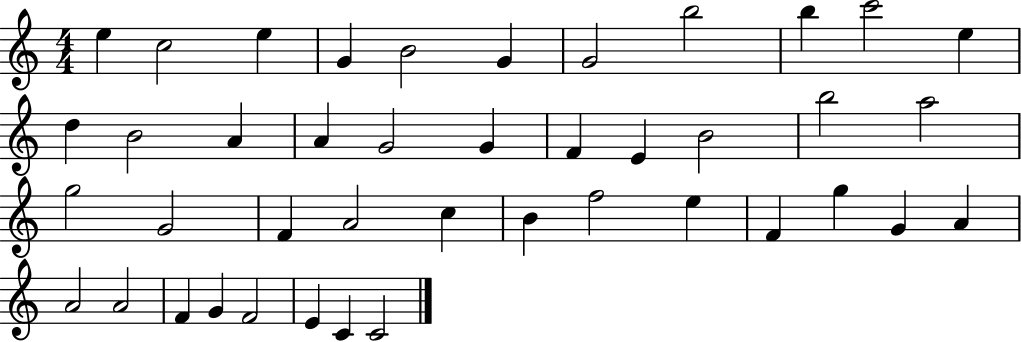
{
  \clef treble
  \numericTimeSignature
  \time 4/4
  \key c \major
  e''4 c''2 e''4 | g'4 b'2 g'4 | g'2 b''2 | b''4 c'''2 e''4 | \break d''4 b'2 a'4 | a'4 g'2 g'4 | f'4 e'4 b'2 | b''2 a''2 | \break g''2 g'2 | f'4 a'2 c''4 | b'4 f''2 e''4 | f'4 g''4 g'4 a'4 | \break a'2 a'2 | f'4 g'4 f'2 | e'4 c'4 c'2 | \bar "|."
}